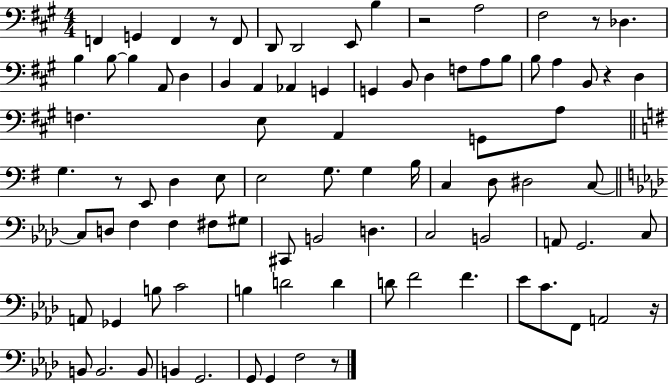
F2/q G2/q F2/q R/e F2/e D2/e D2/h E2/e B3/q R/h A3/h F#3/h R/e Db3/q. B3/q B3/e B3/q A2/e D3/q B2/q A2/q Ab2/q G2/q G2/q B2/e D3/q F3/e A3/e B3/e B3/e A3/q B2/e R/q D3/q F3/q. E3/e A2/q G2/e A3/e G3/q. R/e E2/e D3/q E3/e E3/h G3/e. G3/q B3/s C3/q D3/e D#3/h C3/e C3/e D3/e F3/q F3/q F#3/e G#3/e C#2/e B2/h D3/q. C3/h B2/h A2/e G2/h. C3/e A2/e Gb2/q B3/e C4/h B3/q D4/h D4/q D4/e F4/h F4/q. Eb4/e C4/e. F2/e A2/h R/s B2/e B2/h. B2/e B2/q G2/h. G2/e G2/q F3/h R/e